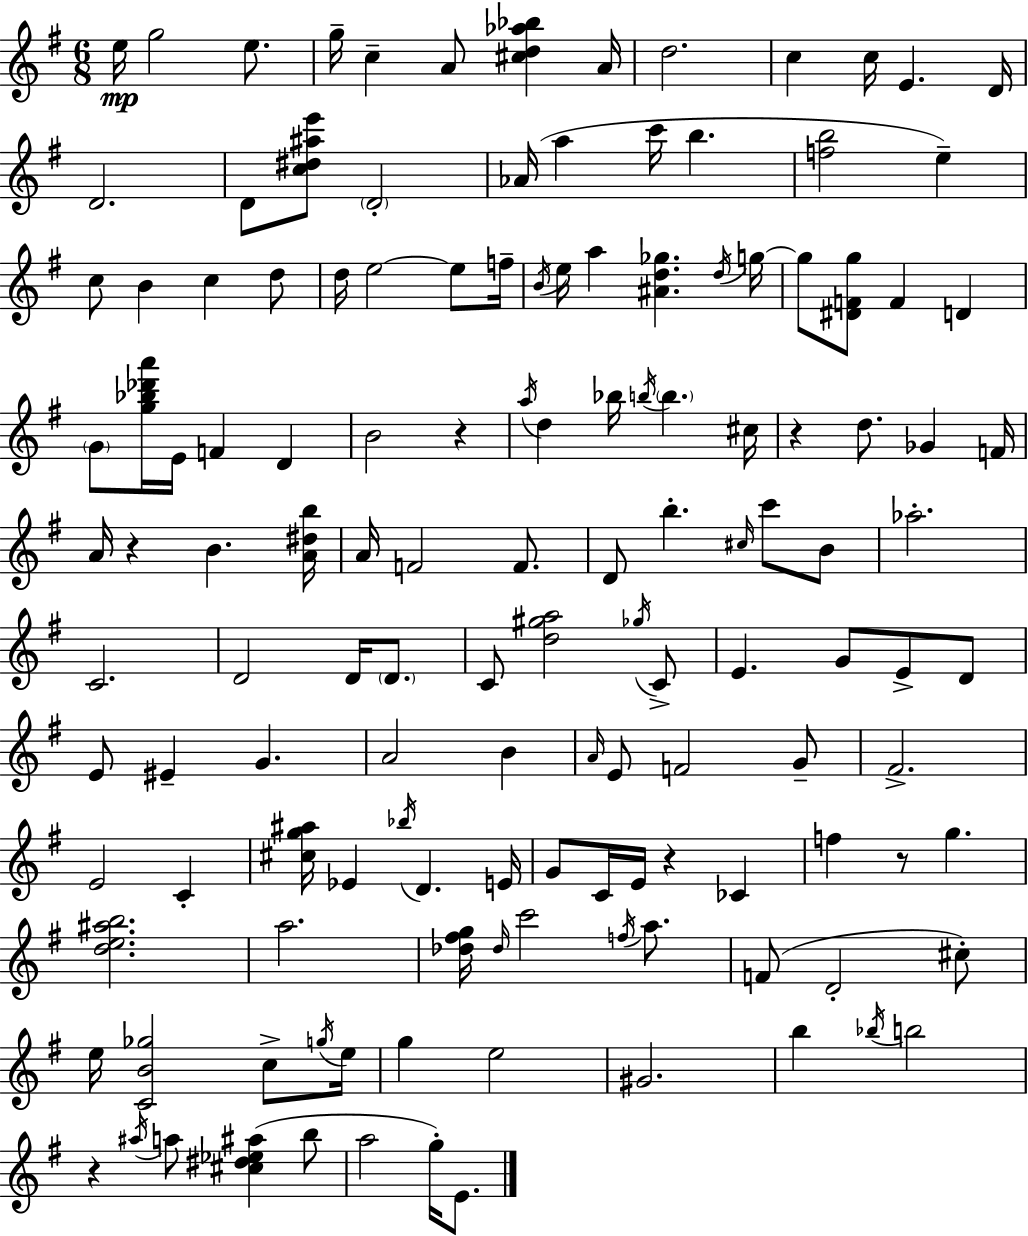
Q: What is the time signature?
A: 6/8